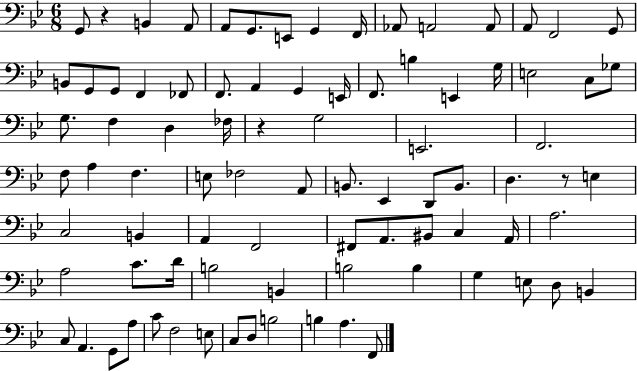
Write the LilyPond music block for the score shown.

{
  \clef bass
  \numericTimeSignature
  \time 6/8
  \key bes \major
  g,8 r4 b,4 a,8 | a,8 g,8. e,8 g,4 f,16 | aes,8 a,2 a,8 | a,8 f,2 g,8 | \break b,8 g,8 g,8 f,4 fes,8 | f,8. a,4 g,4 e,16 | f,8. b4 e,4 g16 | e2 c8 ges8 | \break g8. f4 d4 fes16 | r4 g2 | e,2. | f,2. | \break f8 a4 f4. | e8 fes2 a,8 | b,8. ees,4 d,8 b,8. | d4. r8 e4 | \break c2 b,4 | a,4 f,2 | fis,8 a,8. bis,8 c4 a,16 | a2. | \break a2 c'8. d'16 | b2 b,4 | b2 b4 | g4 e8 d8 b,4 | \break c8 a,4. g,8 a8 | c'8 f2 e8 | c8 d8 b2 | b4 a4. f,8 | \break \bar "|."
}